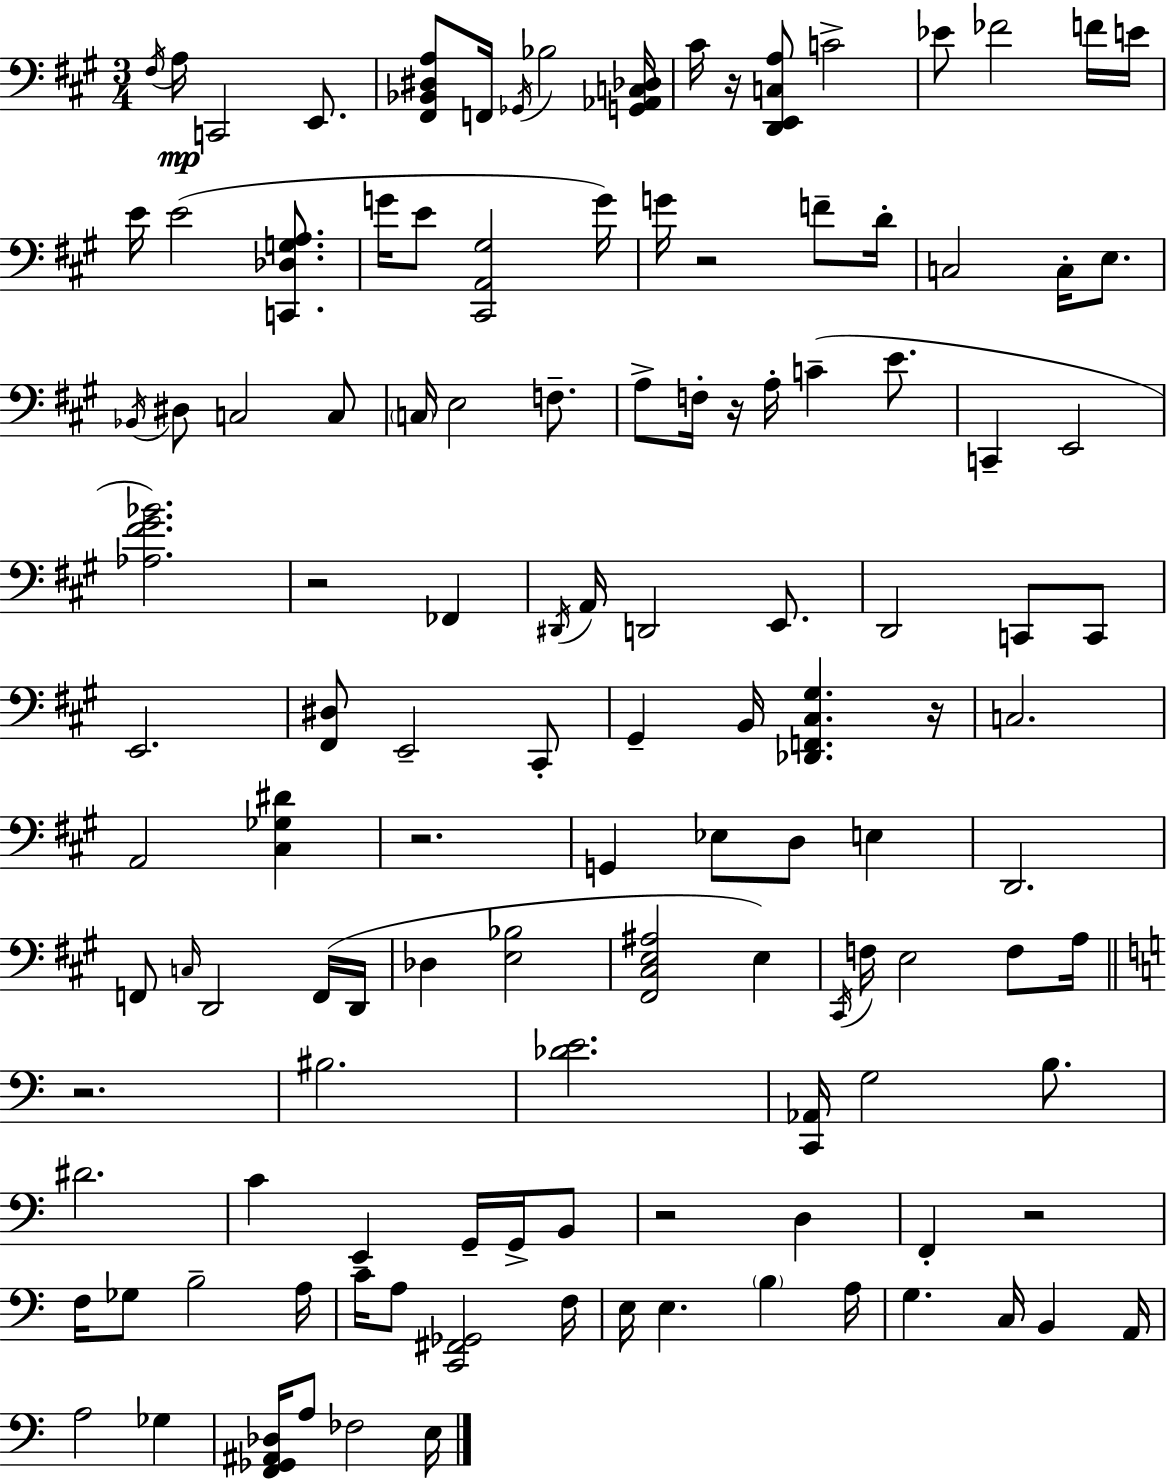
X:1
T:
M:3/4
L:1/8
K:A clef=bass
{/F,/2} !mp!A,/2 =C,,4 E,,3/2 | [F,,_B,,^D,A,] =F,,/2 {/_G,,/2} _B,4 [=G,,_A,,=C,_D,]/2 | C/2 z/2 [D,,E,,=C,A,] !accent!=C4 | _E _F4 =F/2 =E/2 |
E/2 (E4 [=C,,_D,=G,A,]3/2 | =G/2 E [C,,A,,^G,]4 =G/2) | =G/2 z4 !tenuto!=F .D/2 | =C,4 .=C,/2 E,3/2 |
{/_B,,/2} ^D, =C,4 =C, | =C,/2 E,4 !tenuto!=F,3/2 | !accent!A, .=F,/2 z/2 .A,/2 (!tenuto!=C2 E3/2 | !tenuto!=C,,2 E,,4 |
[_A,FG_B]6) | z4 _F,,2 | {/^D,,/2} A,,/2 =D,,4 E,,3/2 | D,,4 =C,, =C,, |
E,,6 | [F,,^D,] !tenuto!E,,4 .C,, | !tenuto!G,,2 B,,/2 [_D,,=F,,C,G,]3 z/2 | =C,6 |
A,,4 [C,_G,^D]2 | z6 | =G,,2 _E, D, =E,2 | D,,6 |
=F,, {=C,/2} D,,4 (=F,,/2 D,,/2 | _D,2 [E,_B,]4 | [F,,C,E,^A,]4 E,2) | {/C,,/2} =F,/2 E,4 =F, A,/2 ||
K:C clef=bass
z6 | ^B,6 | [_DE]6 | [C,,_A,,]/2 G,4 B,3/2 |
^D6 | C2 !tenuto!E,,2 !tenuto!G,,/2 !accent!G,,/2 B,, | z4 D,2 | .F,,2 z4 |
F,/2 _G, !tenuto!B,4 A,/2 | C/2 A, [C,,^F,,_G,,]4 =F,/2 | E,/2 E,3 B,2 A,/2 | G,3 C,/2 B,,2 A,,/2 |
A,4 _G,2 | [F,,_G,,^A,,_D,]/2 =A, _F,4 E,/2 |]